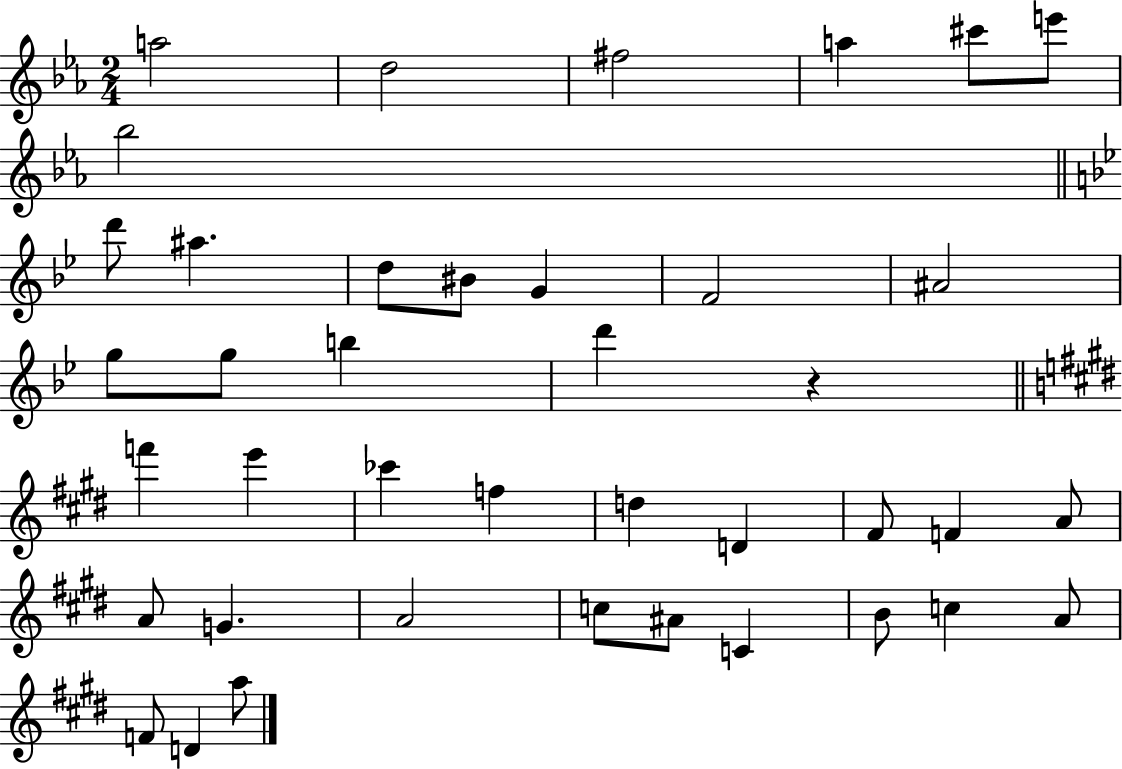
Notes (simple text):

A5/h D5/h F#5/h A5/q C#6/e E6/e Bb5/h D6/e A#5/q. D5/e B#4/e G4/q F4/h A#4/h G5/e G5/e B5/q D6/q R/q F6/q E6/q Cb6/q F5/q D5/q D4/q F#4/e F4/q A4/e A4/e G4/q. A4/h C5/e A#4/e C4/q B4/e C5/q A4/e F4/e D4/q A5/e